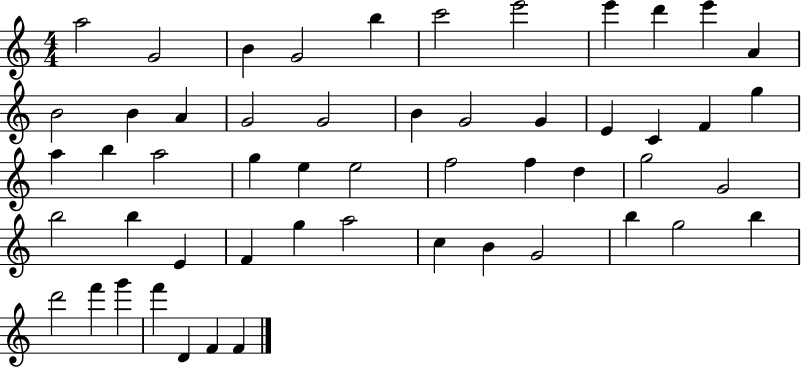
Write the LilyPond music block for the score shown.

{
  \clef treble
  \numericTimeSignature
  \time 4/4
  \key c \major
  a''2 g'2 | b'4 g'2 b''4 | c'''2 e'''2 | e'''4 d'''4 e'''4 a'4 | \break b'2 b'4 a'4 | g'2 g'2 | b'4 g'2 g'4 | e'4 c'4 f'4 g''4 | \break a''4 b''4 a''2 | g''4 e''4 e''2 | f''2 f''4 d''4 | g''2 g'2 | \break b''2 b''4 e'4 | f'4 g''4 a''2 | c''4 b'4 g'2 | b''4 g''2 b''4 | \break d'''2 f'''4 g'''4 | f'''4 d'4 f'4 f'4 | \bar "|."
}